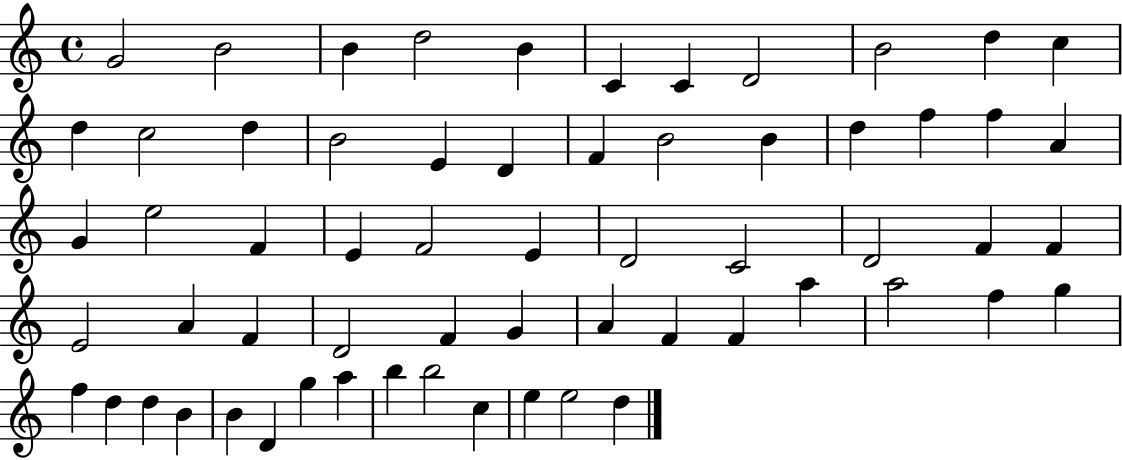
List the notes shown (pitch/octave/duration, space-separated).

G4/h B4/h B4/q D5/h B4/q C4/q C4/q D4/h B4/h D5/q C5/q D5/q C5/h D5/q B4/h E4/q D4/q F4/q B4/h B4/q D5/q F5/q F5/q A4/q G4/q E5/h F4/q E4/q F4/h E4/q D4/h C4/h D4/h F4/q F4/q E4/h A4/q F4/q D4/h F4/q G4/q A4/q F4/q F4/q A5/q A5/h F5/q G5/q F5/q D5/q D5/q B4/q B4/q D4/q G5/q A5/q B5/q B5/h C5/q E5/q E5/h D5/q